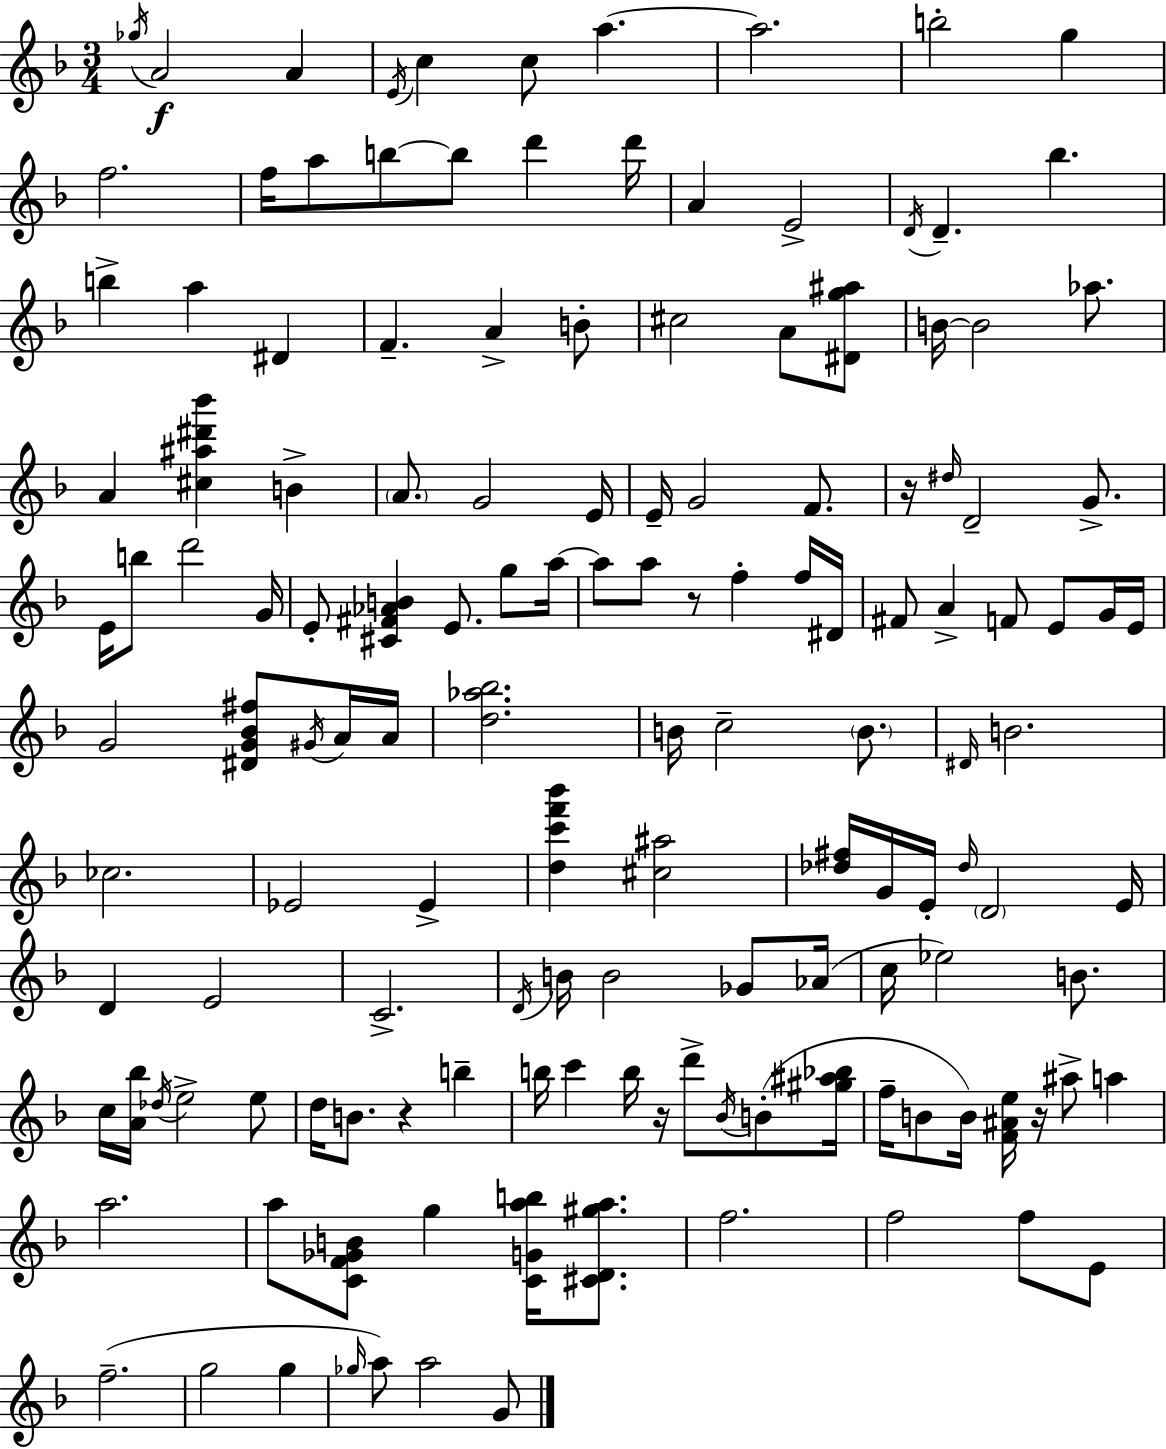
{
  \clef treble
  \numericTimeSignature
  \time 3/4
  \key d \minor
  \acciaccatura { ges''16 }\f a'2 a'4 | \acciaccatura { e'16 } c''4 c''8 a''4.~ | a''2. | b''2-. g''4 | \break f''2. | f''16 a''8 b''8~ b''8 d'''4 d'''16 | a'4 e'2-> | \acciaccatura { d'16 } d'4.-- bes''4. | \break b''4-> a''4 dis'4 | f'4.-- a'4-> b'8-. | cis''2 a'8 <dis' g'' ais''>8 | b'16~ b'2 aes''8. | \break a'4 <cis'' ais'' dis''' bes'''>4 b'4-> | \parenthesize a'8. g'2 e'16 | e'16-- g'2 f'8. | r16 \grace { dis''16 } d'2-- g'8.-> | \break e'16 b''8 d'''2 g'16 | e'8-. <cis' fis' aes' b'>4 e'8. g''8 a''16~ | a''8 a''8 r8 f''4-. f''16 dis'16 | fis'8 a'4-> f'8 e'8 g'16 e'16 | \break g'2 <dis' g' bes' fis''>8 \acciaccatura { gis'16 } a'16 a'16 | <d'' aes'' bes''>2. | b'16 c''2-- \parenthesize b'8. | \grace { dis'16 } b'2. | \break ces''2. | ees'2 ees'4-> | <d'' c''' f''' bes'''>4 <cis'' ais''>2 | <des'' fis''>16 g'16 e'16-. \grace { des''16 } \parenthesize d'2 e'16 | \break d'4 e'2 | c'2.-> | \acciaccatura { d'16 } b'16 b'2 ges'8 aes'16( | c''16 ees''2) b'8. | \break c''16 <a' bes''>16 \acciaccatura { des''16 } e''2-> e''8 | d''16 b'8. r4 b''4-- | b''16 c'''4 b''16 r16 d'''8-> \acciaccatura { bes'16 }( b'8-. <gis'' ais'' bes''>16 | f''16-- b'8 b'16) <f' ais' e''>16 r16 ais''8-> a''4 | \break a''2. | a''8 <c' f' ges' b'>8 g''4 <c' g' a'' b''>16 <cis' d' gis'' a''>8. | f''2. | f''2 f''8 e'8 | \break f''2.--( | g''2 g''4 | \grace { ges''16 }) a''8 a''2 g'8 | \bar "|."
}